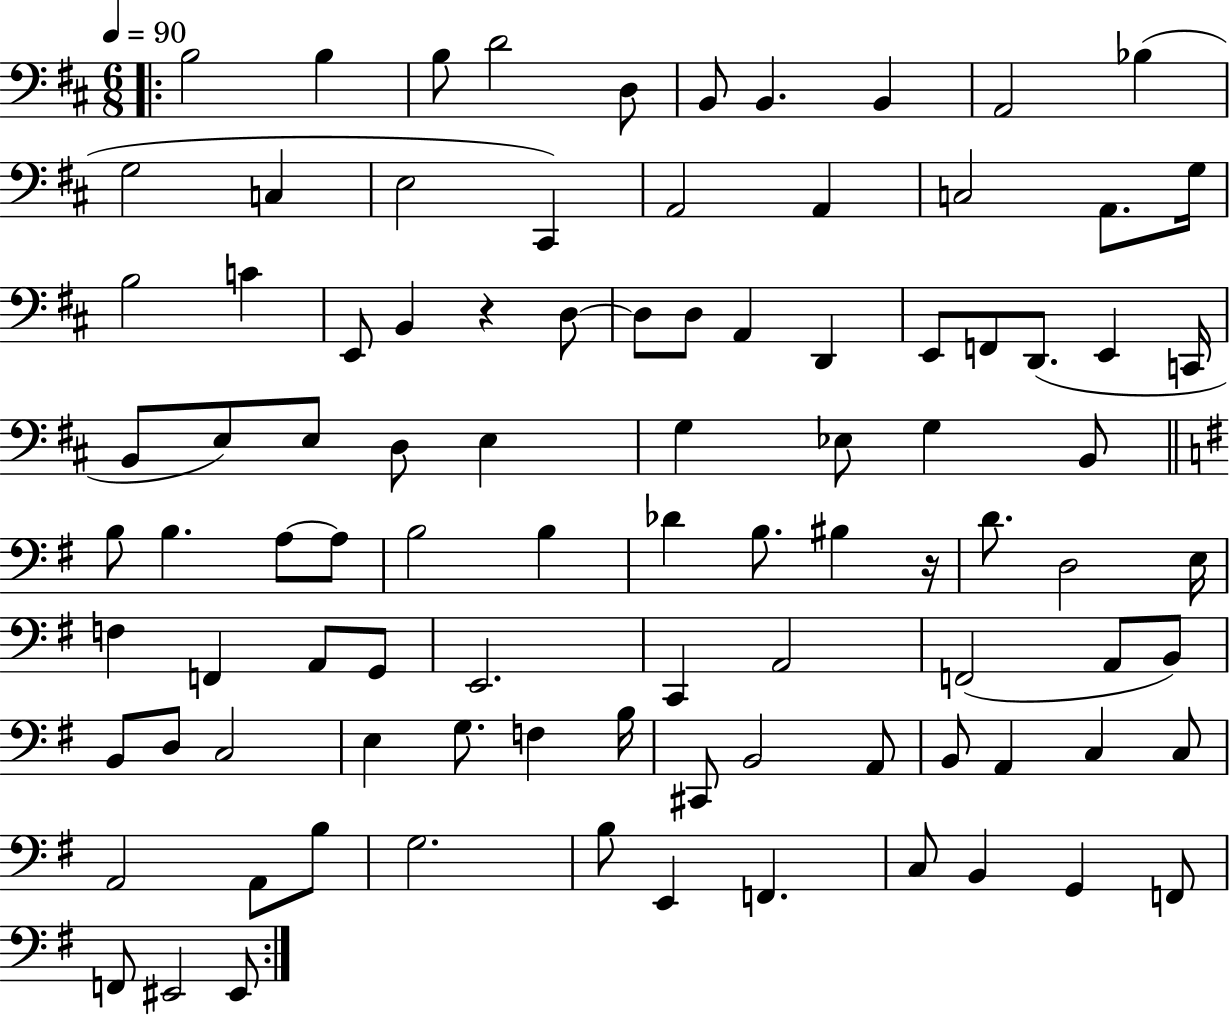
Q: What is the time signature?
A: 6/8